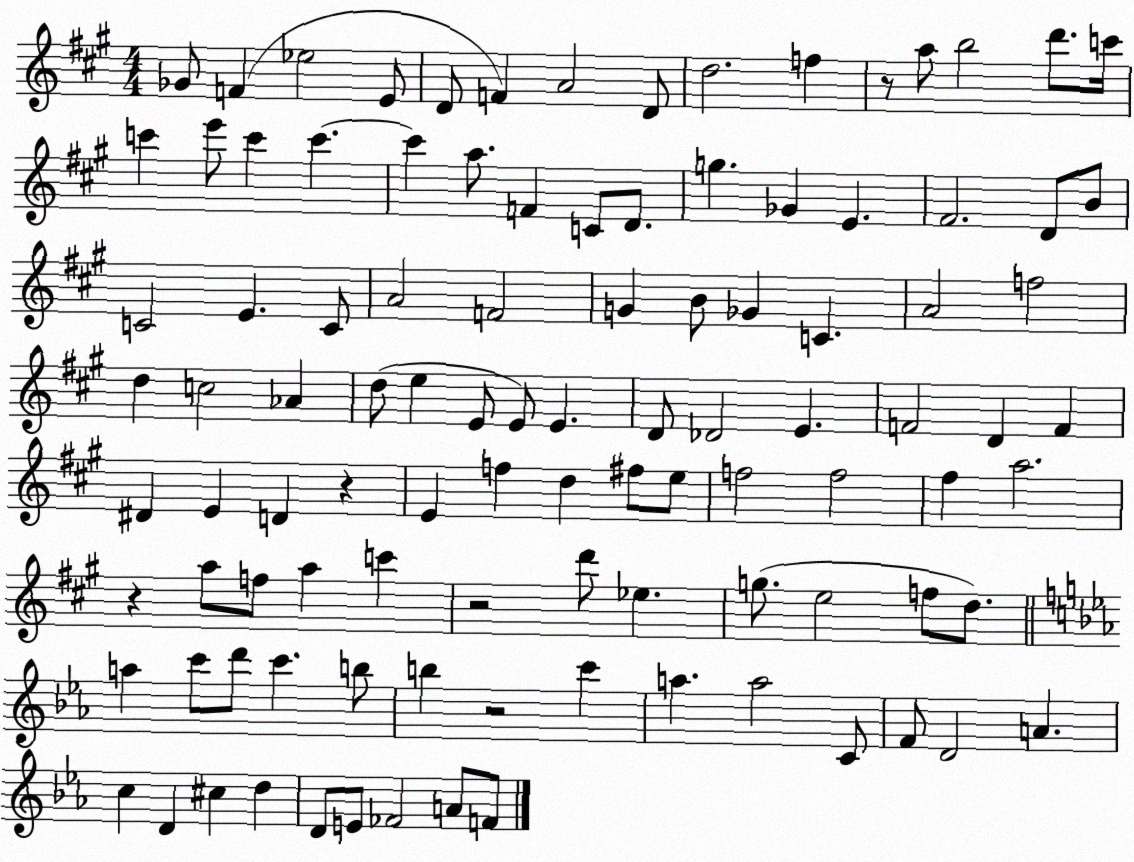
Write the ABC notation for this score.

X:1
T:
M:4/4
L:1/8
K:A
_G (=F2 _e4 =E | D =F2) A4 D | d6 =f2 | z a b4 d'3/2 =c'/2 |
=c'2 e' =c'2 =c'3- | =c'2 a3/2 =F2 =C D3/2 | =g3 _G2 E3 | F6 D B |
=C4 E3 =C | A4 =F4 | =G2 B _G2 =C3 | A4 =f4 |
d2 =c4 _A2 | (d e2 E E) E3 | D _D4 E3 | =F4 D2 =F2 |
^D2 E2 =D2 z2 | E2 =f2 d2 ^f e | =f4 =f4 | f2 a6 |
z2 a =f a2 =c'2 | z4 d' _e3 | (=g3/2 e4 =f d3/2) ||
K:Eb
=a2 c' d' c'3 =b | =b2 z4 c'2 | =a3 =a4 C | F D4 =A3 |
c2 D2 ^c2 d2 | D =E _F4 =A =F |]